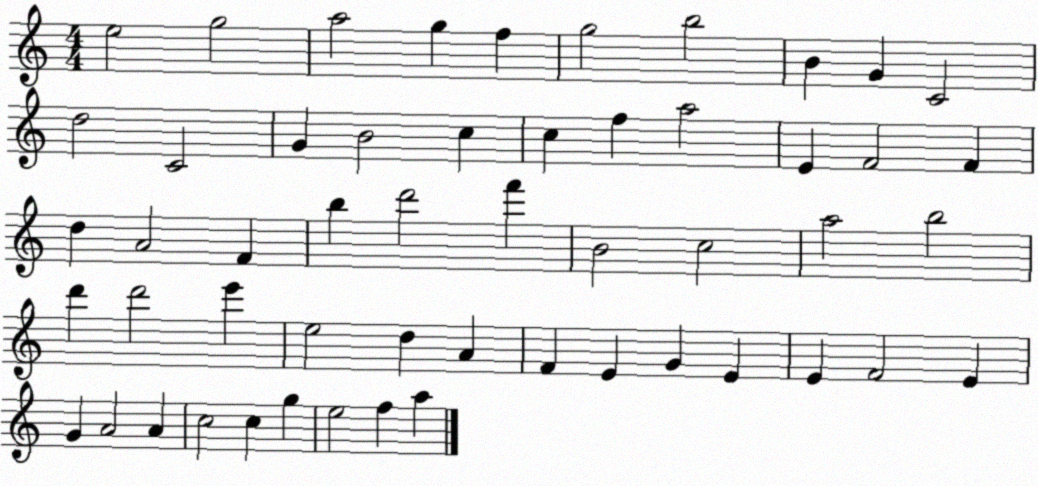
X:1
T:
M:4/4
L:1/8
K:C
e4 g4 | a4 g2 f2 | g4 b4 | B2 G2 C4 |
d4 C4 | G2 B4 c2 | c2 f2 a4 | E2 F4 F2 |
d2 A4 F2 | b2 d'4 f'2 | B4 c4 | a4 b4 |
d'2 d'4 e'2 | e4 d2 A2 | F2 E2 G2 E2 | E2 F4 E2 |
G2 A4 A2 | c4 c2 g2 | e4 f2 a2 |]